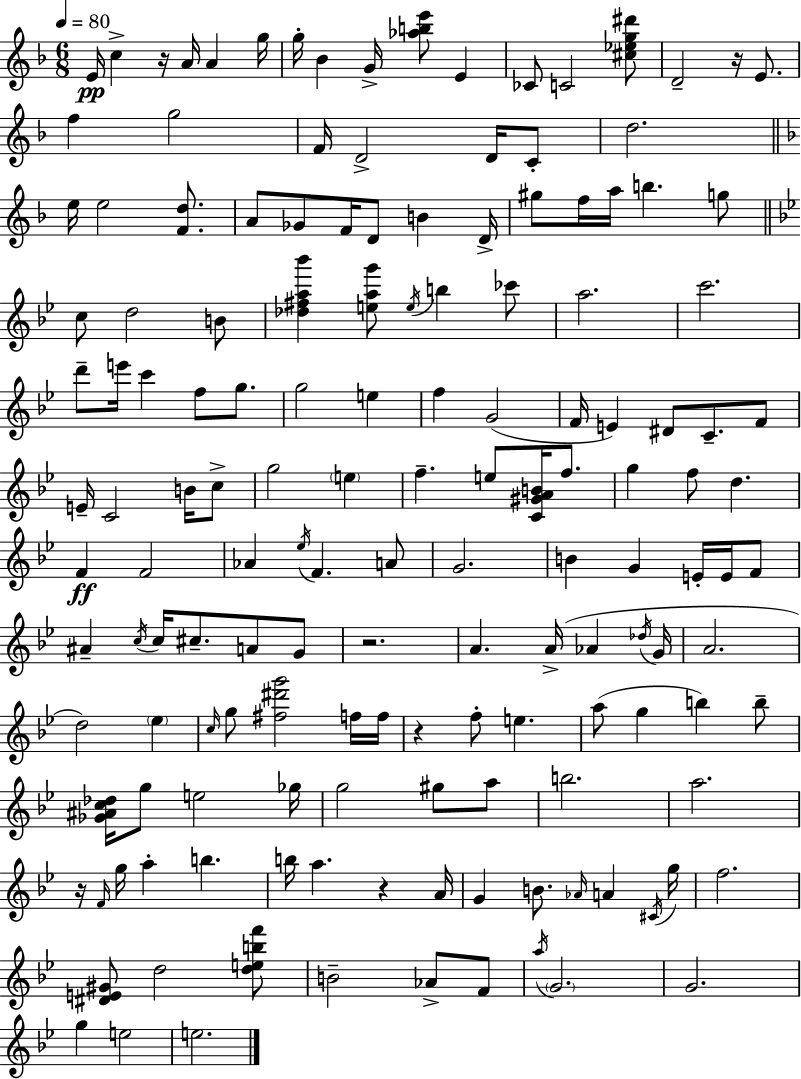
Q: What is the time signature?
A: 6/8